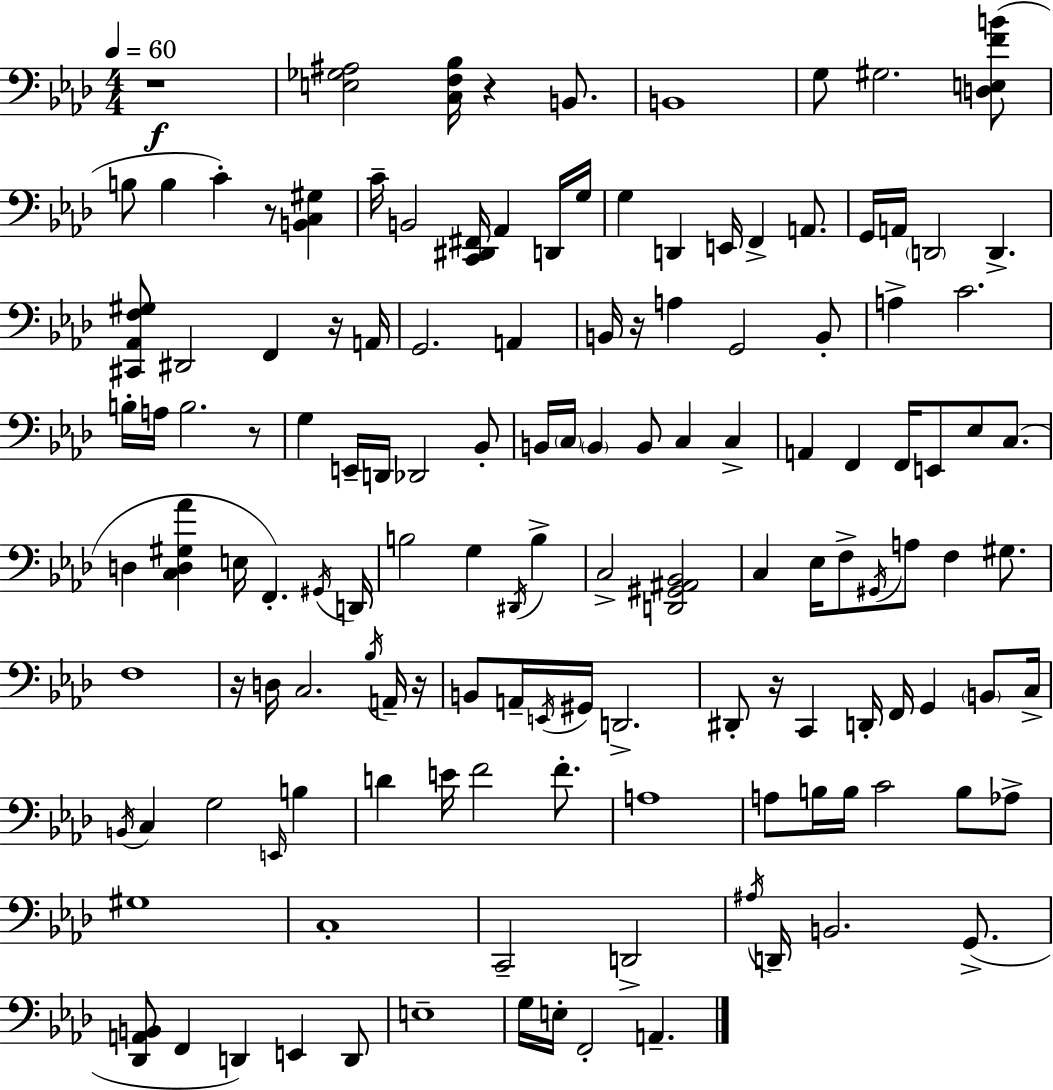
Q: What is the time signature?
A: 4/4